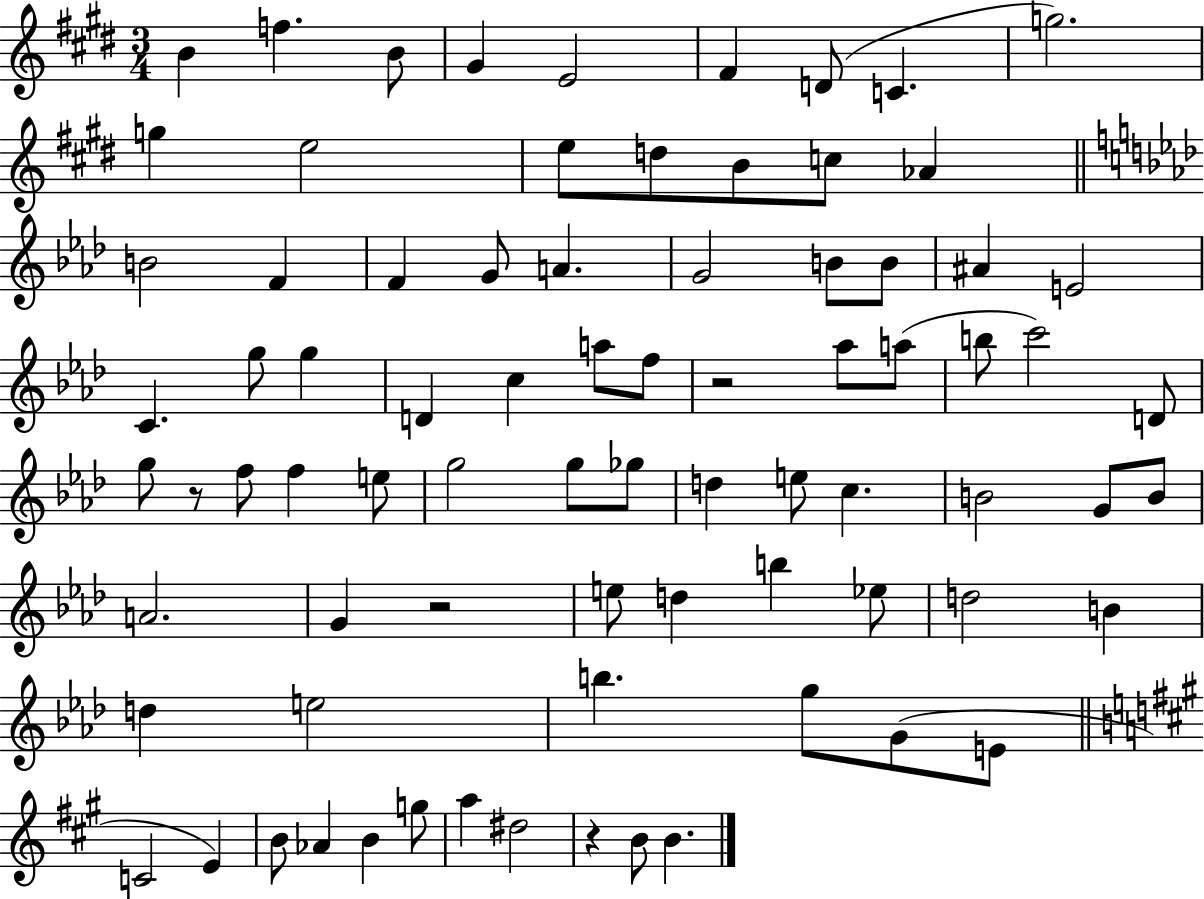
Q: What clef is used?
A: treble